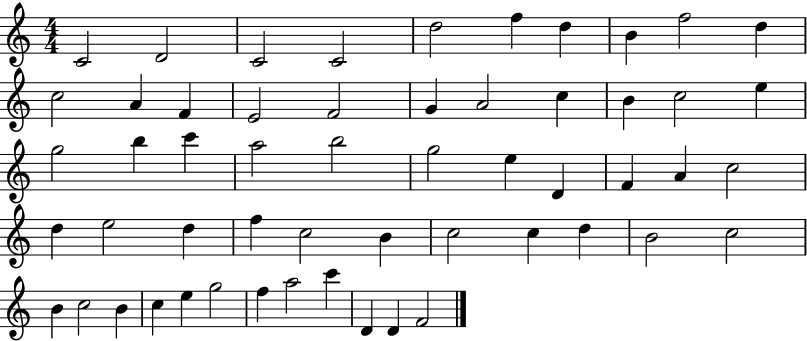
X:1
T:
M:4/4
L:1/8
K:C
C4 D4 | C4 C4 | d4 f2 d2 | B2 f4 d2 |
c4 A2 F2 | E4 F4 | G2 A4 c2 | B2 c4 e2 |
g4 b2 c'2 | a4 b4 | g4 e2 D2 | F2 A2 c4 |
d2 e4 d2 | f2 c4 B2 | c4 c2 d2 | B4 c4 |
B2 c4 B2 | c2 e2 g4 | f2 a4 c'2 | D2 D2 F4 |]